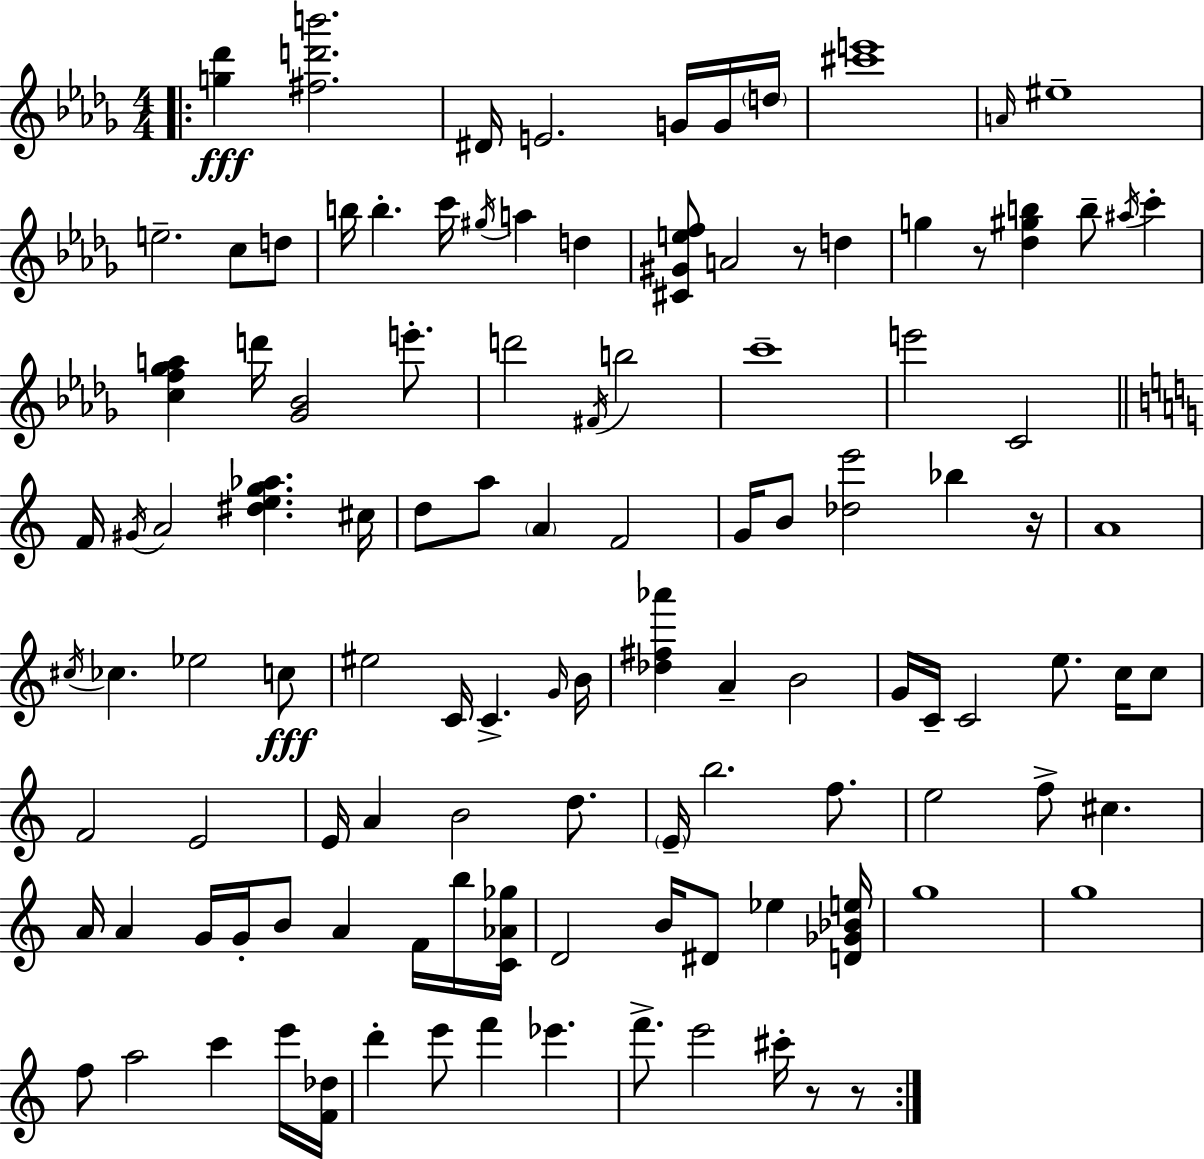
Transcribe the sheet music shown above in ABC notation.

X:1
T:
M:4/4
L:1/8
K:Bbm
|: !fff![=gd']2 [^f=d'=b']6 | ^D/2 =E6 =G/2 =G/2 =d/2 | [^c'=e']8 | {=A/2} !tenuto!^e8 |
!tenuto!=e6 c =d | =b/2 .=b3 c'/2 {/^g/2} =a2 =d2 | [^C^G=ef] =A4 z =d2 | =g2 z [d^g=b]2 !tenuto!=b {/^a/2} .c'2 |
[cfg=a]2 =d'/2 [GB]4 .=e'3/2 | =d'4 {/^F/2} =b4 | !tenuto!c'8 | =e'4 C4 ||
K:C
F/2 {/^G/2} A4 [^de=g_a]3 ^c/2 | d a A2 F4 | G/2 B [_de']4 _b2 z/2 | A8 |
{/^c/2} _c3 _e4 !fff!=c | ^e4 C/2 !accent!C3 {G/2} B/2 | [_d^f_a']2 !tenuto!=A2 B4 | G/2 !tenuto!C/2 C4 e3/2 c/2 c |
F4 E4 | E/2 A2 B4 d3/2 | !tenuto!E/2 b6 f3/2 | e4 !accent!f ^c3 |
A/2 A2 G/2 .G/2 B A2 F/2 b/2 [C_A_g]/2 | D4 B/2 ^D _e2 [=D_G_B=e]/2 | g8 | g8 |
f a4 c'2 e'/2 [F_d]/2 | .d'2 e' f'2 _e'3 | !accent!f'3/2 e'4 .^c'/2 z z :|